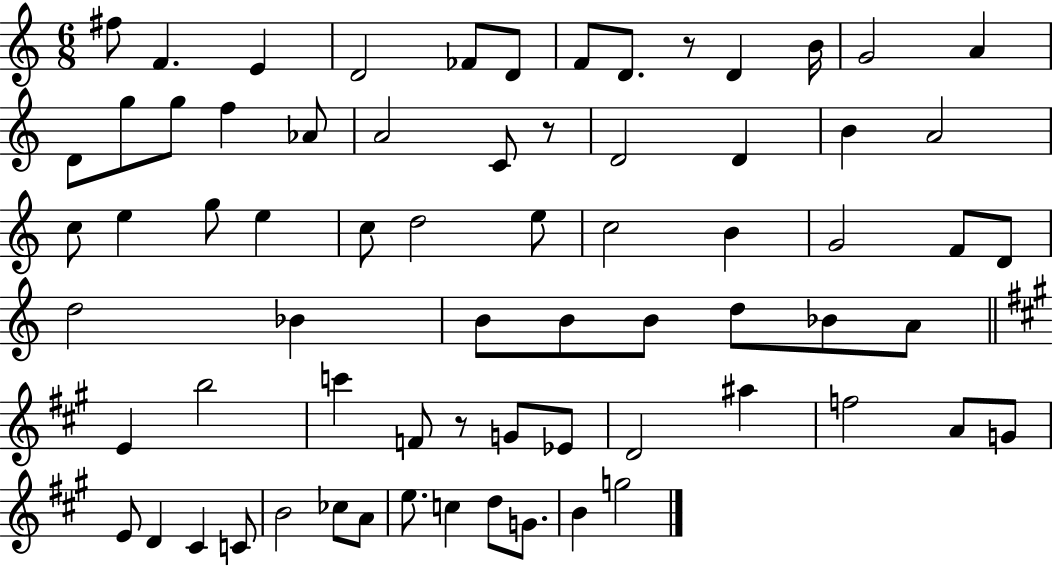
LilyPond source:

{
  \clef treble
  \numericTimeSignature
  \time 6/8
  \key c \major
  fis''8 f'4. e'4 | d'2 fes'8 d'8 | f'8 d'8. r8 d'4 b'16 | g'2 a'4 | \break d'8 g''8 g''8 f''4 aes'8 | a'2 c'8 r8 | d'2 d'4 | b'4 a'2 | \break c''8 e''4 g''8 e''4 | c''8 d''2 e''8 | c''2 b'4 | g'2 f'8 d'8 | \break d''2 bes'4 | b'8 b'8 b'8 d''8 bes'8 a'8 | \bar "||" \break \key a \major e'4 b''2 | c'''4 f'8 r8 g'8 ees'8 | d'2 ais''4 | f''2 a'8 g'8 | \break e'8 d'4 cis'4 c'8 | b'2 ces''8 a'8 | e''8. c''4 d''8 g'8. | b'4 g''2 | \break \bar "|."
}